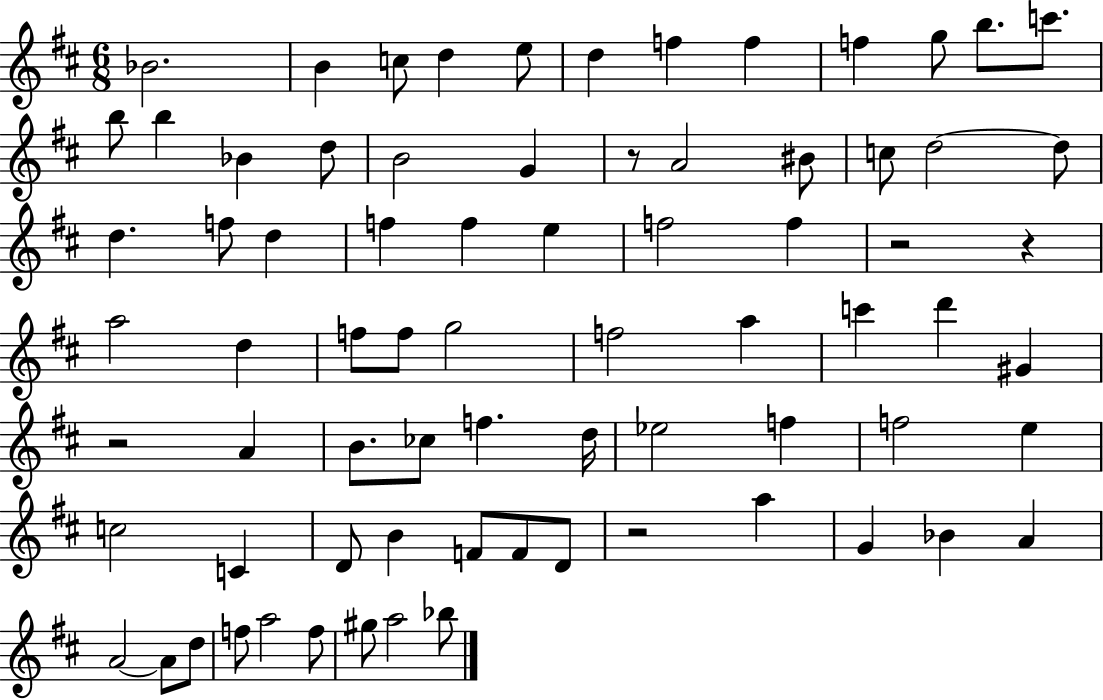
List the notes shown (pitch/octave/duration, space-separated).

Bb4/h. B4/q C5/e D5/q E5/e D5/q F5/q F5/q F5/q G5/e B5/e. C6/e. B5/e B5/q Bb4/q D5/e B4/h G4/q R/e A4/h B#4/e C5/e D5/h D5/e D5/q. F5/e D5/q F5/q F5/q E5/q F5/h F5/q R/h R/q A5/h D5/q F5/e F5/e G5/h F5/h A5/q C6/q D6/q G#4/q R/h A4/q B4/e. Cb5/e F5/q. D5/s Eb5/h F5/q F5/h E5/q C5/h C4/q D4/e B4/q F4/e F4/e D4/e R/h A5/q G4/q Bb4/q A4/q A4/h A4/e D5/e F5/e A5/h F5/e G#5/e A5/h Bb5/e